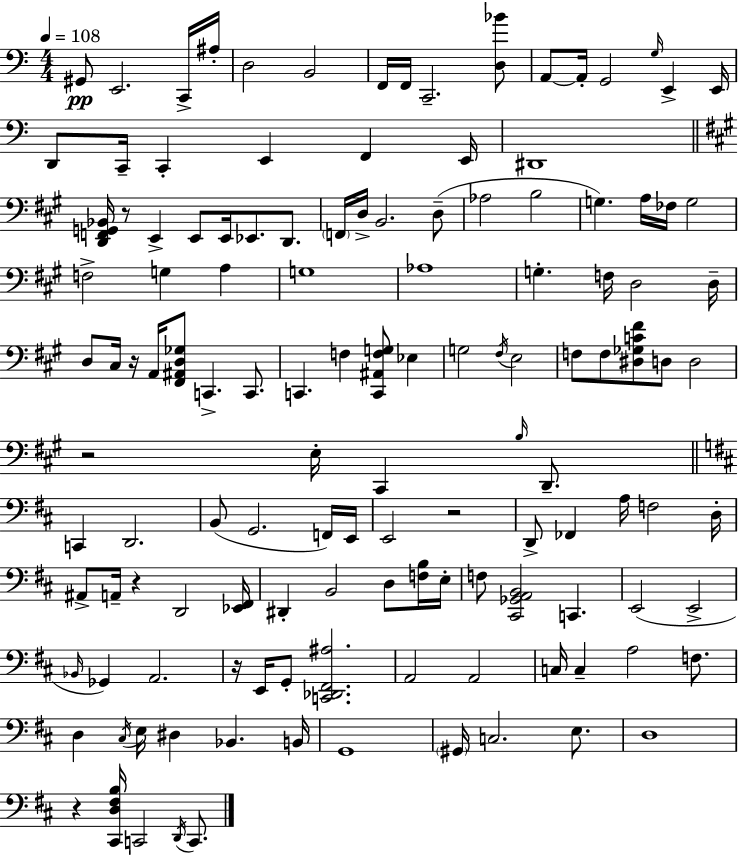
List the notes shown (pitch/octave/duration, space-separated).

G#2/e E2/h. C2/s A#3/s D3/h B2/h F2/s F2/s C2/h. [D3,Bb4]/e A2/e A2/s G2/h {G3/s} E2/q E2/s D2/e C2/s C2/q E2/q F2/q E2/s D#2/w [D2,F2,G2,Bb2]/s R/e E2/q E2/e E2/s Eb2/e. D2/e. F2/s D3/s B2/h. D3/e Ab3/h B3/h G3/q. A3/s Fb3/s G3/h F3/h G3/q A3/q G3/w Ab3/w G3/q. F3/s D3/h D3/s D3/e C#3/s R/s A2/s [F#2,A#2,D3,Gb3]/e C2/q. C2/e. C2/q. F3/q [C2,A#2,F3,G3]/e Eb3/q G3/h {F#3/s} E3/h F3/e F3/e [D#3,Gb3,C4,F#4]/e D3/e D3/h R/h E3/s C#2/q {B3/s} D2/e. C2/q D2/h. B2/e G2/h. F2/s E2/s E2/h R/h D2/e Fb2/q A3/s F3/h D3/s A#2/e A2/s R/q D2/h [Eb2,F#2]/s D#2/q B2/h D3/e [F3,B3]/s E3/s F3/e [C#2,Gb2,A2,B2]/h C2/q. E2/h E2/h {Bb2/s} Gb2/q A2/h. R/s E2/s G2/e [C2,Db2,F#2,A#3]/h. A2/h A2/h C3/s C3/q A3/h F3/e. D3/q {C#3/s} E3/s D#3/q Bb2/q. B2/s G2/w G#2/s C3/h. E3/e. D3/w R/q [C#2,D3,F#3,B3]/s C2/h {D2/s} C2/e.